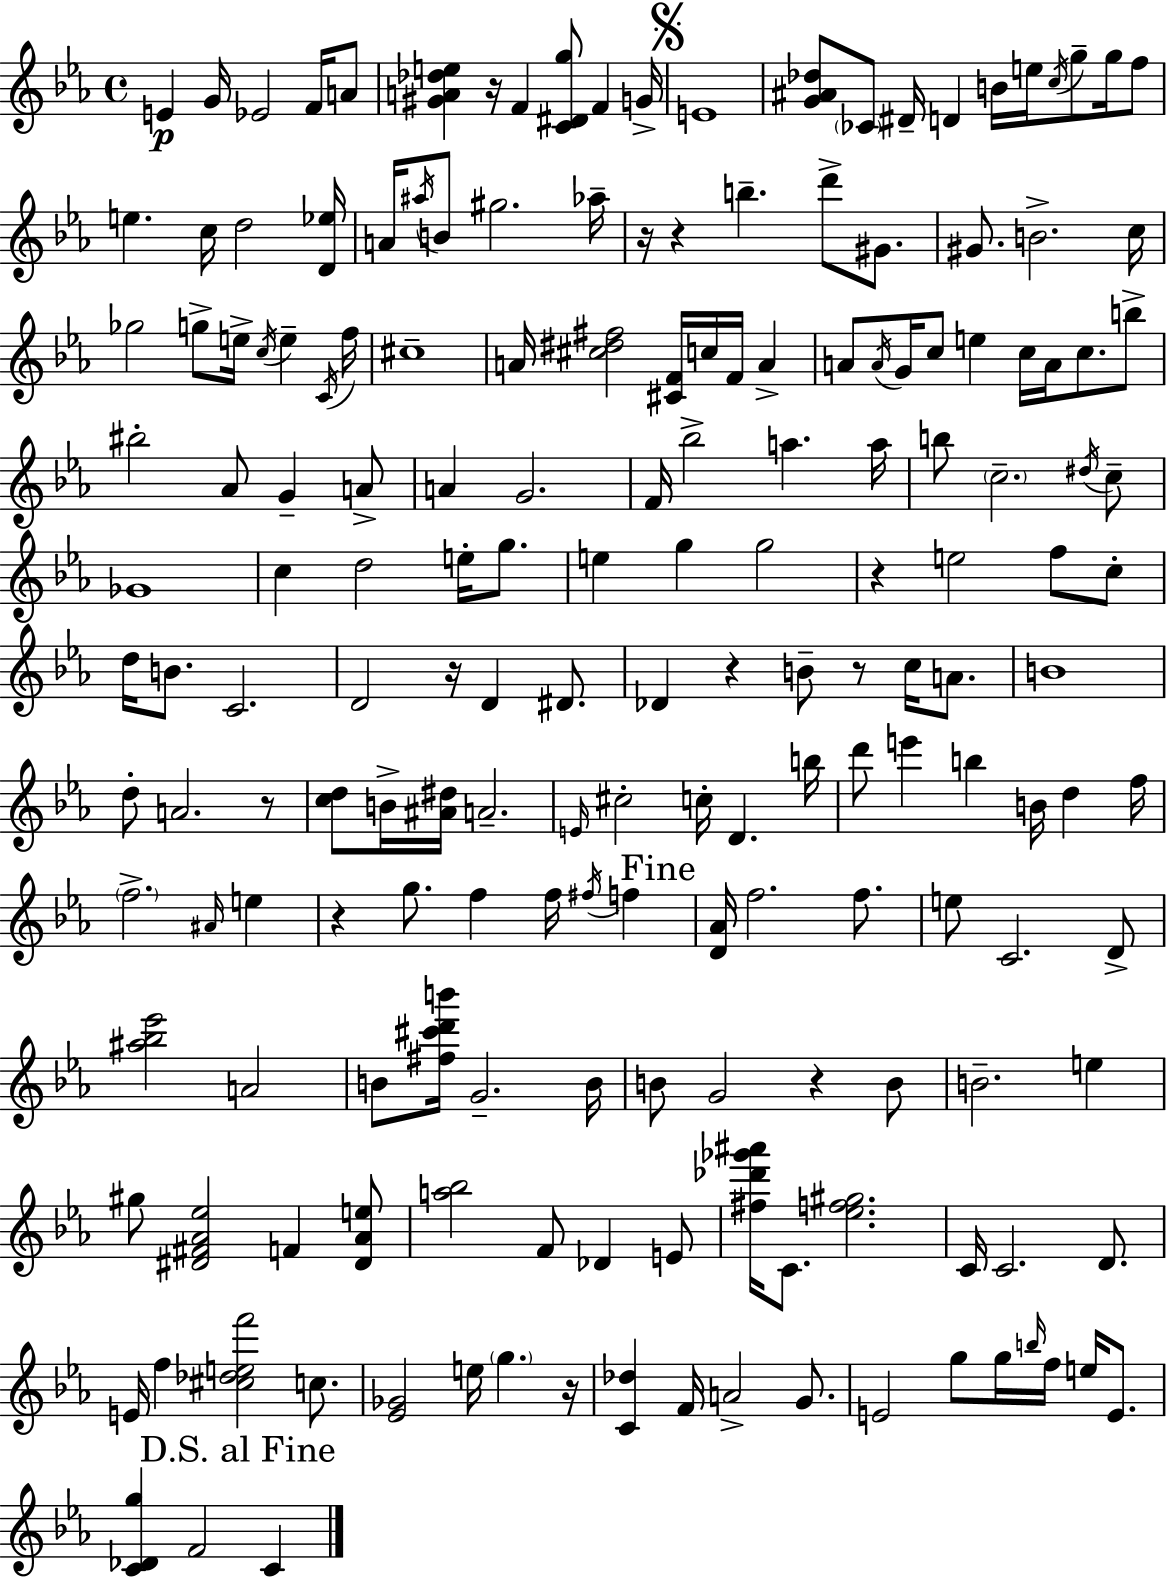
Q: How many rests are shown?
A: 11